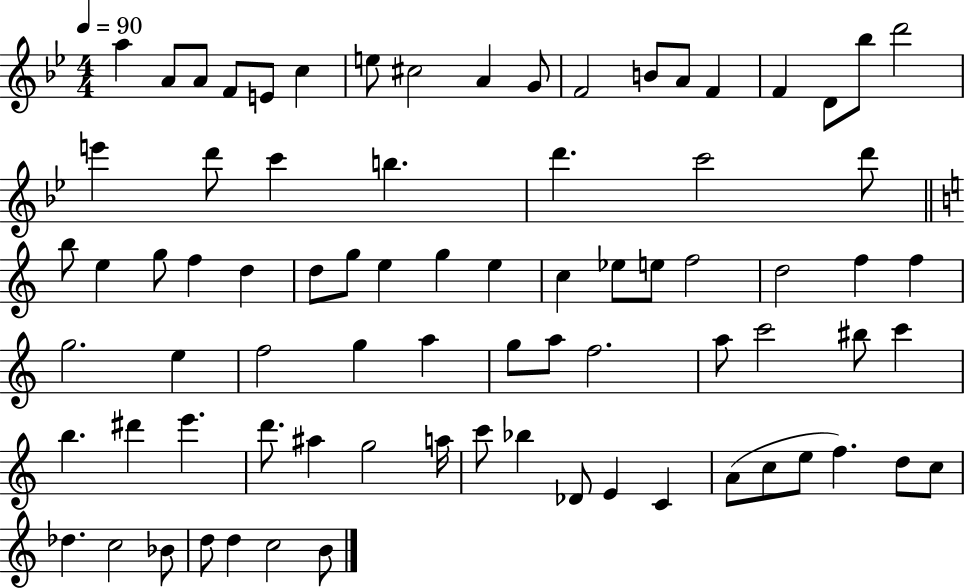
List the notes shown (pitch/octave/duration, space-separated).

A5/q A4/e A4/e F4/e E4/e C5/q E5/e C#5/h A4/q G4/e F4/h B4/e A4/e F4/q F4/q D4/e Bb5/e D6/h E6/q D6/e C6/q B5/q. D6/q. C6/h D6/e B5/e E5/q G5/e F5/q D5/q D5/e G5/e E5/q G5/q E5/q C5/q Eb5/e E5/e F5/h D5/h F5/q F5/q G5/h. E5/q F5/h G5/q A5/q G5/e A5/e F5/h. A5/e C6/h B#5/e C6/q B5/q. D#6/q E6/q. D6/e. A#5/q G5/h A5/s C6/e Bb5/q Db4/e E4/q C4/q A4/e C5/e E5/e F5/q. D5/e C5/e Db5/q. C5/h Bb4/e D5/e D5/q C5/h B4/e